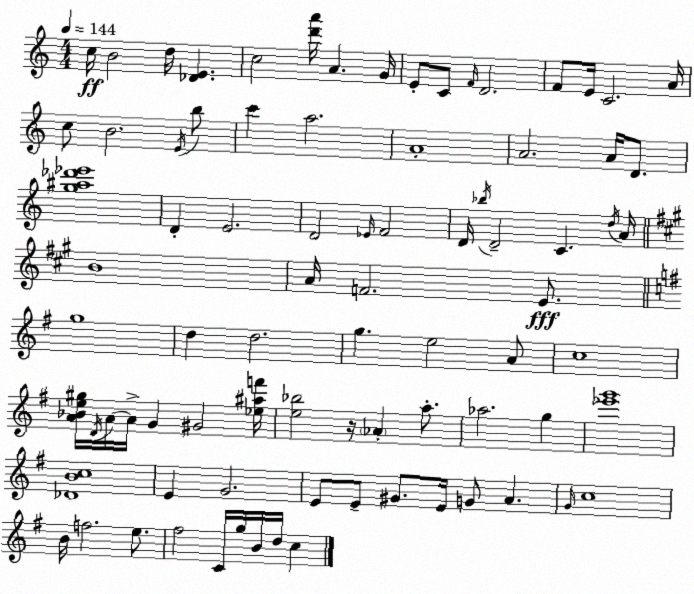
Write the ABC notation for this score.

X:1
T:
M:4/4
L:1/8
Q:1/4=144
K:Am
!ff!c/2 B4 d/2 [_DE]3 | c4 [d'a']/2 A3 G/2 | .E C {F/2} D6 | F E/2 C6 A/2 |
c B6 {/E/2} b | c'2 a6 | .A8 | A6 A/2 D3/2 |
[g^a_d'_e']8 | .D2 E6 | D4 {_E/2} F4 | D/2 {/_b/2} !tenuto!D4 C3 {/d/2} A/2 ||
K:A
B8 | A/2 =F6 !fff!E3/2 ||
K:Em
g8 | d2 d6 | g3 e4 A | c8 |
[A_Be^g]/2 {/D/2} A/2- !accent!A/2 =G2 ^G4 [_e^a=f']/2 | [e_b]4 z/2 ._A2 .=a3/2 | _a6 g2 | [_e'g']8 |
[_DBc]8 | E2 G6 | E !tenuto!E ^G3/2 E/2 =G A3 | {G/2} c8 |
B/2 =f6 e3/2 | f4 C/2 g/2 B/2 d/2 c2 |]